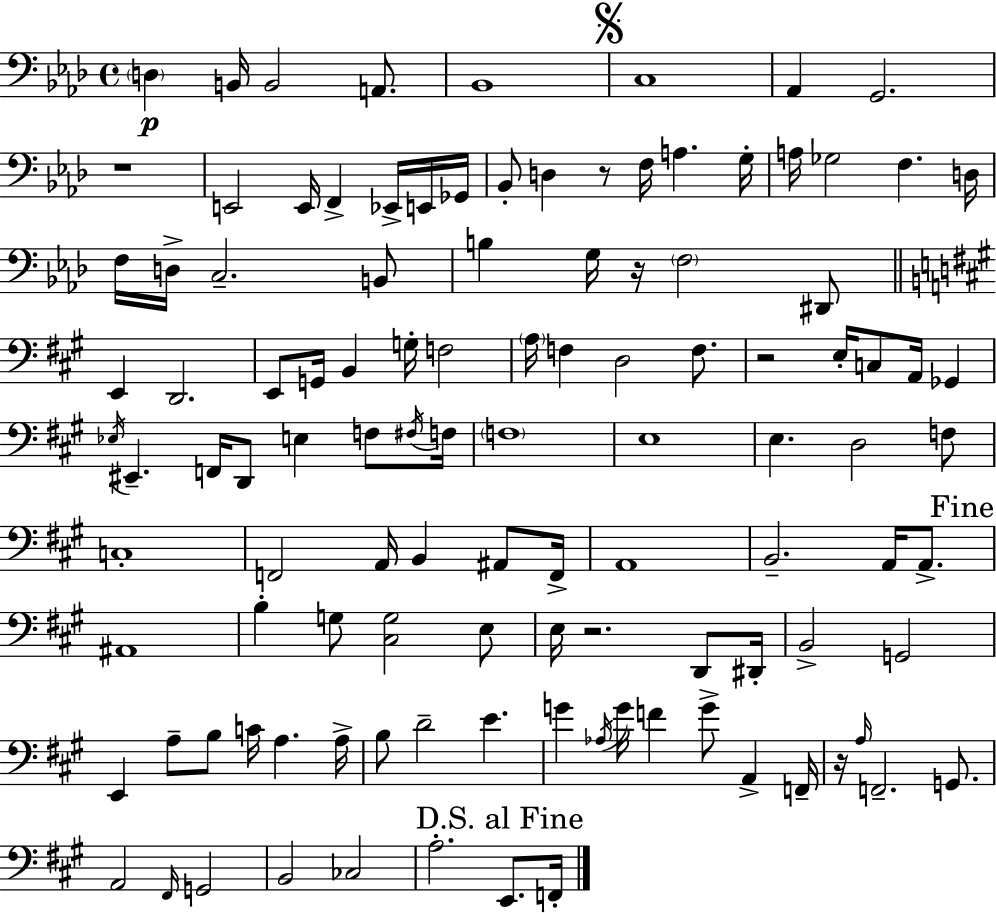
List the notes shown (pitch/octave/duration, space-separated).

D3/q B2/s B2/h A2/e. Bb2/w C3/w Ab2/q G2/h. R/w E2/h E2/s F2/q Eb2/s E2/s Gb2/s Bb2/e D3/q R/e F3/s A3/q. G3/s A3/s Gb3/h F3/q. D3/s F3/s D3/s C3/h. B2/e B3/q G3/s R/s F3/h D#2/e E2/q D2/h. E2/e G2/s B2/q G3/s F3/h A3/s F3/q D3/h F3/e. R/h E3/s C3/e A2/s Gb2/q {Eb3/s} E#2/q. F2/s D2/e E3/q F3/e {F#3/s} F3/s F3/w E3/w E3/q. D3/h F3/e C3/w F2/h A2/s B2/q A#2/e F2/s A2/w B2/h. A2/s A2/e. A#2/w B3/q G3/e [C#3,G3]/h E3/e E3/s R/h. D2/e D#2/s B2/h G2/h E2/q A3/e B3/e C4/s A3/q. A3/s B3/e D4/h E4/q. G4/q {Ab3/s} G4/s F4/q G4/e A2/q F2/s R/s {A3/s} F2/h. G2/e. A2/h {F#2/s} G2/h B2/h Cb3/h A3/h. E2/e. F2/s